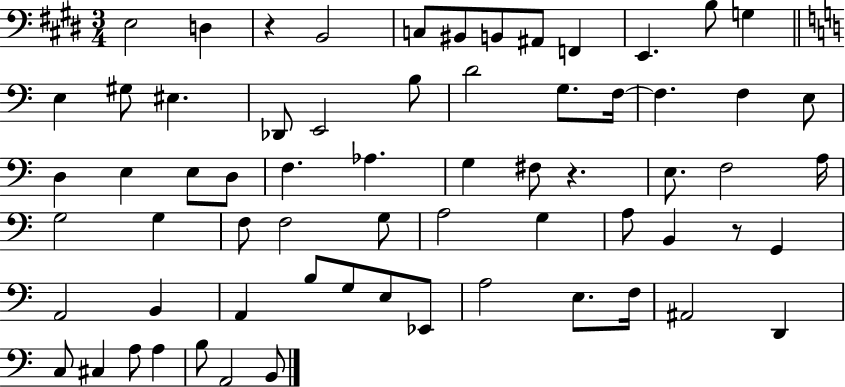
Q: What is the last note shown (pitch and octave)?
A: B2